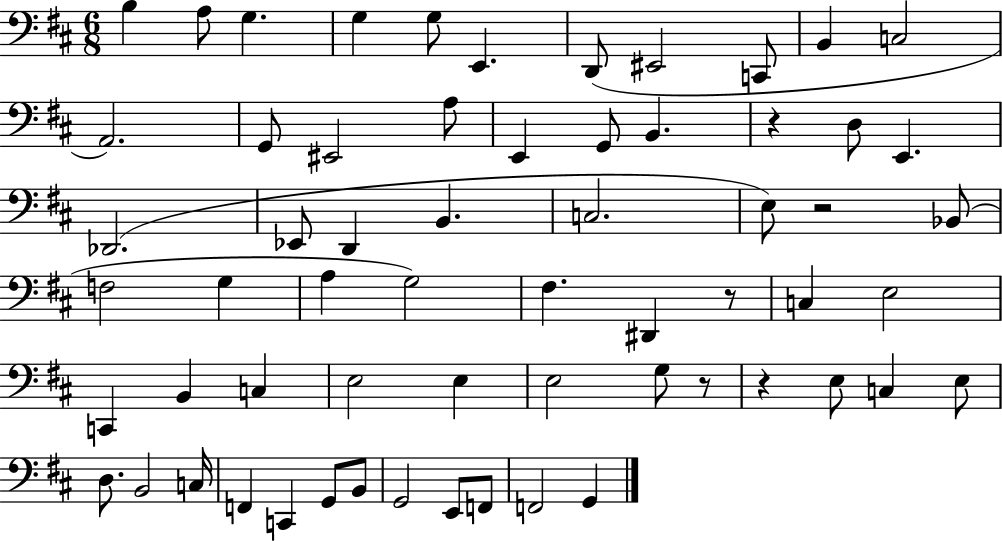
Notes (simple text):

B3/q A3/e G3/q. G3/q G3/e E2/q. D2/e E#2/h C2/e B2/q C3/h A2/h. G2/e E#2/h A3/e E2/q G2/e B2/q. R/q D3/e E2/q. Db2/h. Eb2/e D2/q B2/q. C3/h. E3/e R/h Bb2/e F3/h G3/q A3/q G3/h F#3/q. D#2/q R/e C3/q E3/h C2/q B2/q C3/q E3/h E3/q E3/h G3/e R/e R/q E3/e C3/q E3/e D3/e. B2/h C3/s F2/q C2/q G2/e B2/e G2/h E2/e F2/e F2/h G2/q